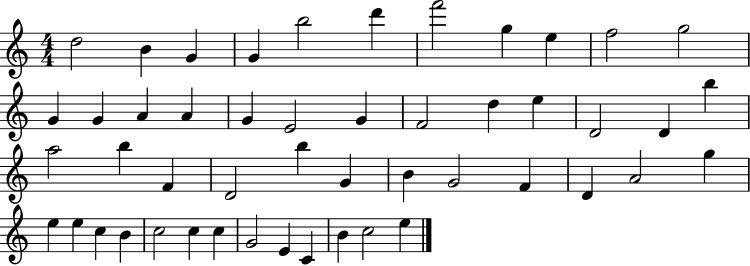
D5/h B4/q G4/q G4/q B5/h D6/q F6/h G5/q E5/q F5/h G5/h G4/q G4/q A4/q A4/q G4/q E4/h G4/q F4/h D5/q E5/q D4/h D4/q B5/q A5/h B5/q F4/q D4/h B5/q G4/q B4/q G4/h F4/q D4/q A4/h G5/q E5/q E5/q C5/q B4/q C5/h C5/q C5/q G4/h E4/q C4/q B4/q C5/h E5/q